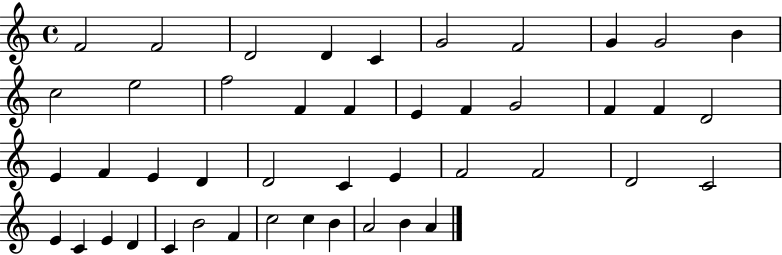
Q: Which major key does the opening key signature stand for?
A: C major